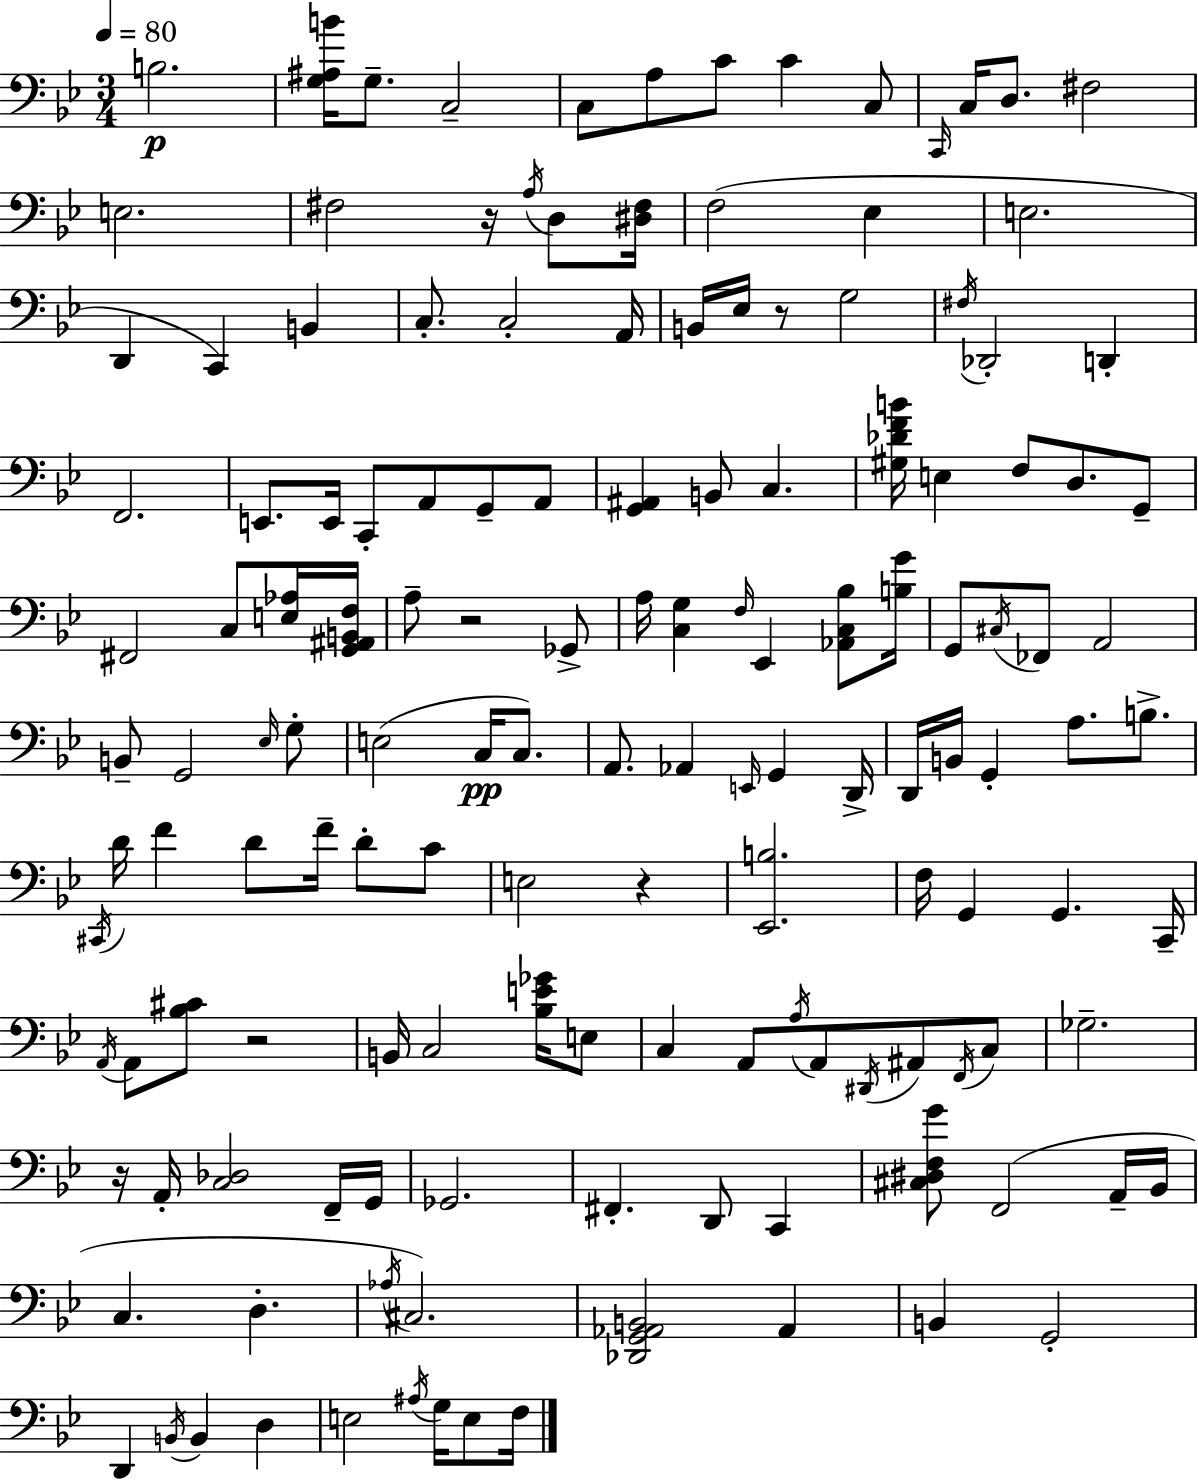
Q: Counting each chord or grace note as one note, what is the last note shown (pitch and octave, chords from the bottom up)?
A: F3